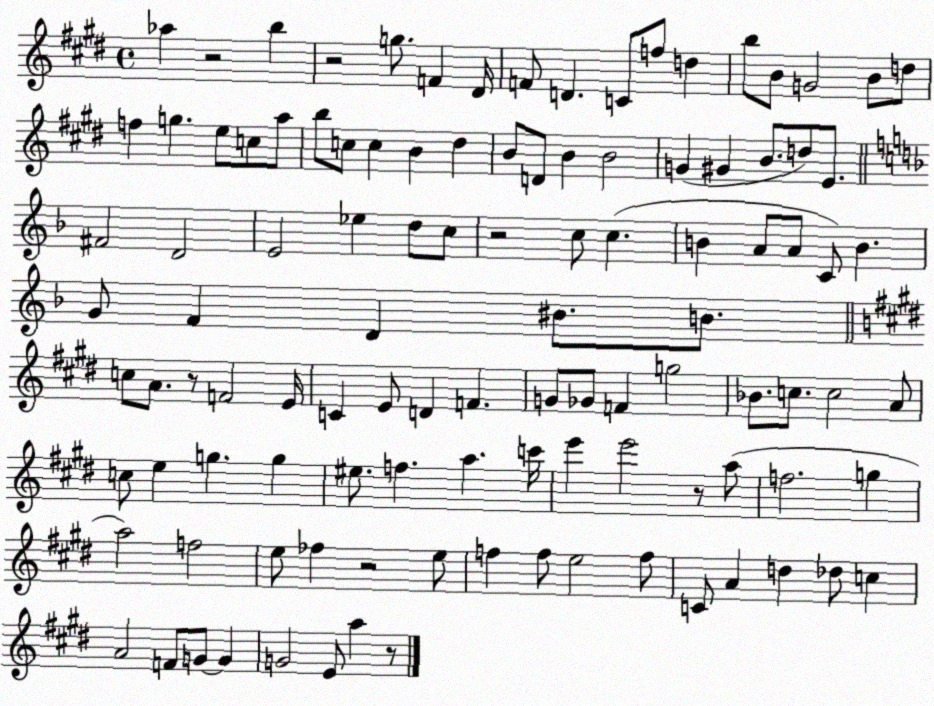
X:1
T:
M:C
L:1/8
K:E
_a2 z4 b2 | z4 =g3/2 =F2 D/2 | =F =D3 =C =f =d2 | b B =G4 B =d |
=f2 =g3 e =c a | b =c =c2 B2 d2 | B =D B2 B4 | (=G2 ^G2 B3/2 =d) E3/2 ||
K:F
^F4 D4 | E4 _e2 d c | z4 c (c3 | =B2 A A C) =B3 |
G F2 D2 ^B3/2 =B3/2 ||
K:E
=c A3/2 z =F4 E/2 | =C2 E =D2 =F3 | =G _G =F2 =g4 | _B3/2 =c3/2 =c4 A |
=c e2 =g3 =g2 | ^e3/2 =f3 a3 =c'/2 | e'2 e'4 z (a | =f6 =g2 |
a4) =f4 | e _f2 z4 e | =f2 =f e4 =f | =C A2 =d2 _d =c2 |
A4 =F =G- =G2 | =G4 E a2 z |]